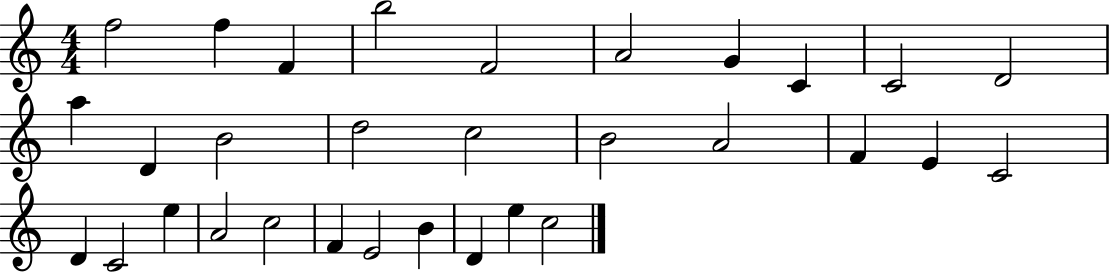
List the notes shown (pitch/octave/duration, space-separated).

F5/h F5/q F4/q B5/h F4/h A4/h G4/q C4/q C4/h D4/h A5/q D4/q B4/h D5/h C5/h B4/h A4/h F4/q E4/q C4/h D4/q C4/h E5/q A4/h C5/h F4/q E4/h B4/q D4/q E5/q C5/h